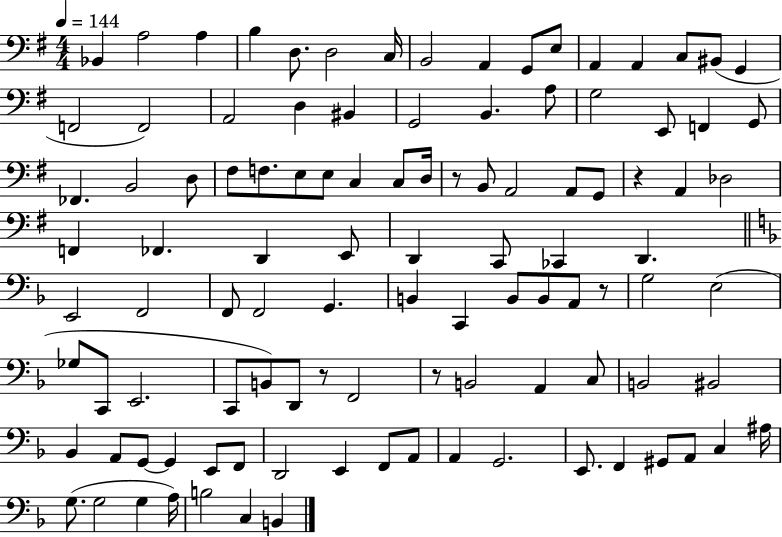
{
  \clef bass
  \numericTimeSignature
  \time 4/4
  \key g \major
  \tempo 4 = 144
  bes,4 a2 a4 | b4 d8. d2 c16 | b,2 a,4 g,8 e8 | a,4 a,4 c8 bis,8( g,4 | \break f,2 f,2) | a,2 d4 bis,4 | g,2 b,4. a8 | g2 e,8 f,4 g,8 | \break fes,4. b,2 d8 | fis8 f8. e8 e8 c4 c8 d16 | r8 b,8 a,2 a,8 g,8 | r4 a,4 des2 | \break f,4 fes,4. d,4 e,8 | d,4 c,8 ces,4 d,4. | \bar "||" \break \key f \major e,2 f,2 | f,8 f,2 g,4. | b,4 c,4 b,8 b,8 a,8 r8 | g2 e2( | \break ges8 c,8 e,2. | c,8 b,8) d,8 r8 f,2 | r8 b,2 a,4 c8 | b,2 bis,2 | \break bes,4 a,8 g,8~ g,4 e,8 f,8 | d,2 e,4 f,8 a,8 | a,4 g,2. | e,8. f,4 gis,8 a,8 c4 ais16 | \break g8.( g2 g4 a16) | b2 c4 b,4 | \bar "|."
}